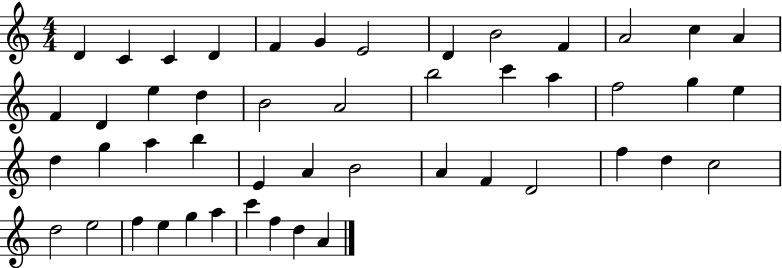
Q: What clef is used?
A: treble